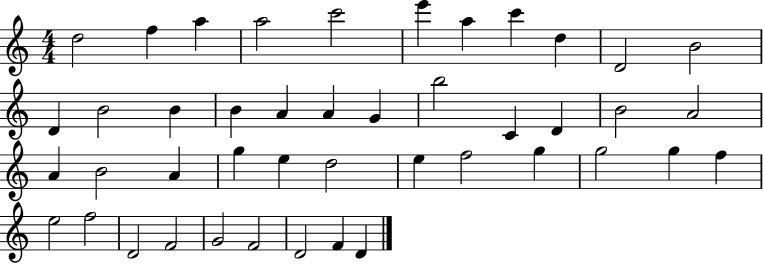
{
  \clef treble
  \numericTimeSignature
  \time 4/4
  \key c \major
  d''2 f''4 a''4 | a''2 c'''2 | e'''4 a''4 c'''4 d''4 | d'2 b'2 | \break d'4 b'2 b'4 | b'4 a'4 a'4 g'4 | b''2 c'4 d'4 | b'2 a'2 | \break a'4 b'2 a'4 | g''4 e''4 d''2 | e''4 f''2 g''4 | g''2 g''4 f''4 | \break e''2 f''2 | d'2 f'2 | g'2 f'2 | d'2 f'4 d'4 | \break \bar "|."
}